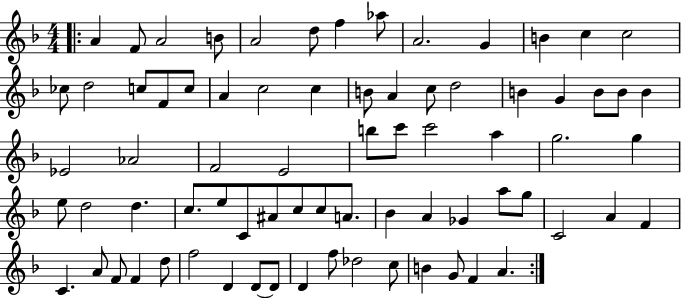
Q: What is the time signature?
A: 4/4